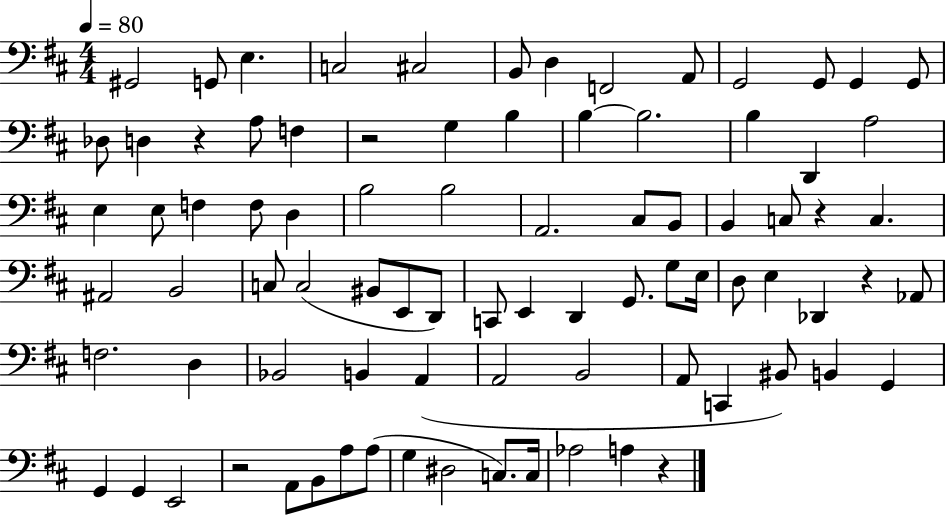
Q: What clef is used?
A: bass